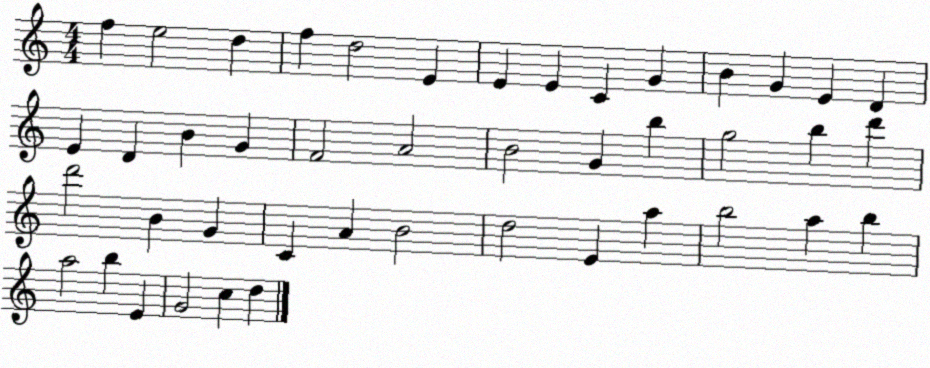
X:1
T:
M:4/4
L:1/8
K:C
f2 e4 d2 | f2 d4 E2 | E2 E2 C2 G2 | B2 G2 E2 D2 |
E2 D2 B2 G2 | F4 A4 | B4 G2 b2 | g4 b2 d'2 |
d'4 B2 G2 | C2 A2 B4 | d4 E2 a2 | b4 a2 b2 |
a4 b2 E2 | G4 c2 d2 |]